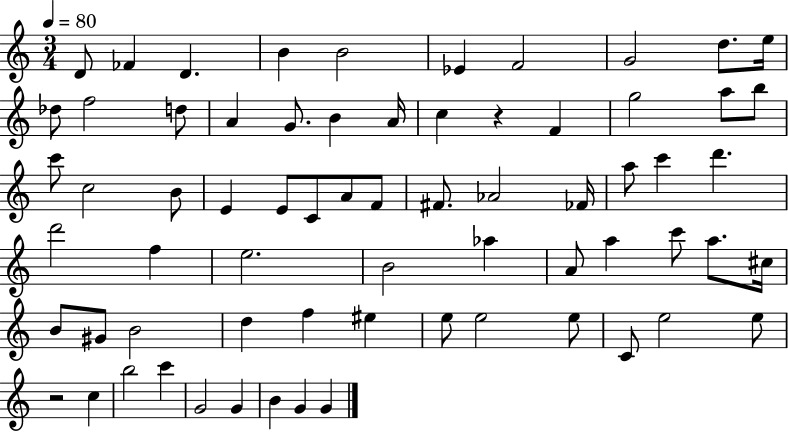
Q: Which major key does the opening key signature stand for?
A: C major